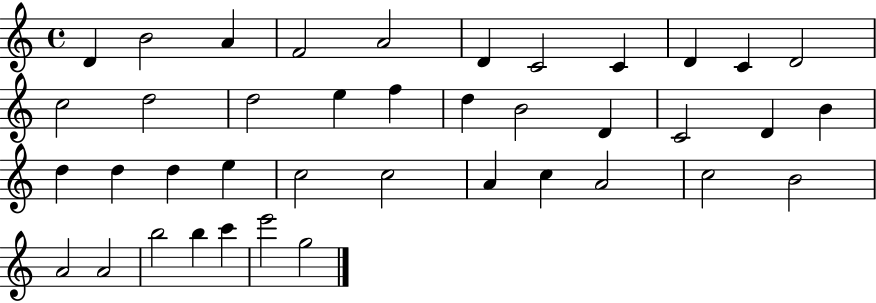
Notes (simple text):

D4/q B4/h A4/q F4/h A4/h D4/q C4/h C4/q D4/q C4/q D4/h C5/h D5/h D5/h E5/q F5/q D5/q B4/h D4/q C4/h D4/q B4/q D5/q D5/q D5/q E5/q C5/h C5/h A4/q C5/q A4/h C5/h B4/h A4/h A4/h B5/h B5/q C6/q E6/h G5/h